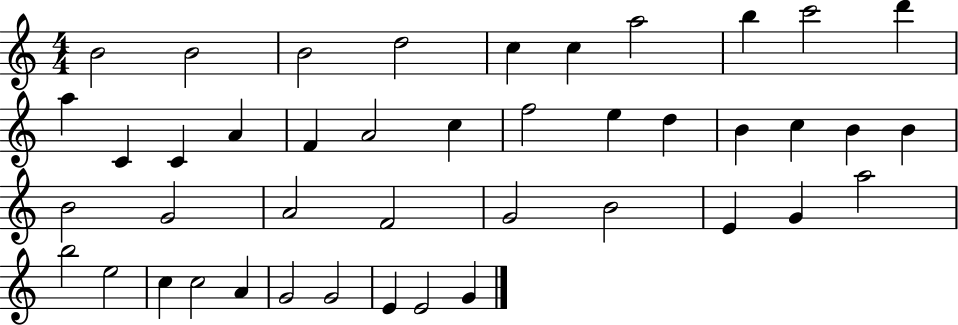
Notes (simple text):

B4/h B4/h B4/h D5/h C5/q C5/q A5/h B5/q C6/h D6/q A5/q C4/q C4/q A4/q F4/q A4/h C5/q F5/h E5/q D5/q B4/q C5/q B4/q B4/q B4/h G4/h A4/h F4/h G4/h B4/h E4/q G4/q A5/h B5/h E5/h C5/q C5/h A4/q G4/h G4/h E4/q E4/h G4/q